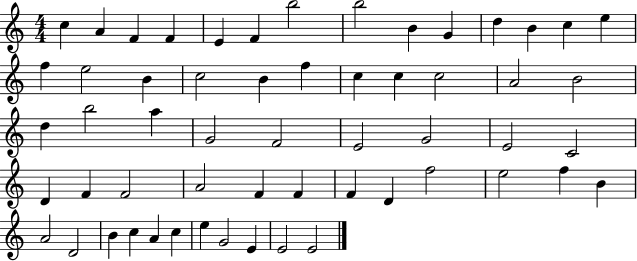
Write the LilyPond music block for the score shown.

{
  \clef treble
  \numericTimeSignature
  \time 4/4
  \key c \major
  c''4 a'4 f'4 f'4 | e'4 f'4 b''2 | b''2 b'4 g'4 | d''4 b'4 c''4 e''4 | \break f''4 e''2 b'4 | c''2 b'4 f''4 | c''4 c''4 c''2 | a'2 b'2 | \break d''4 b''2 a''4 | g'2 f'2 | e'2 g'2 | e'2 c'2 | \break d'4 f'4 f'2 | a'2 f'4 f'4 | f'4 d'4 f''2 | e''2 f''4 b'4 | \break a'2 d'2 | b'4 c''4 a'4 c''4 | e''4 g'2 e'4 | e'2 e'2 | \break \bar "|."
}